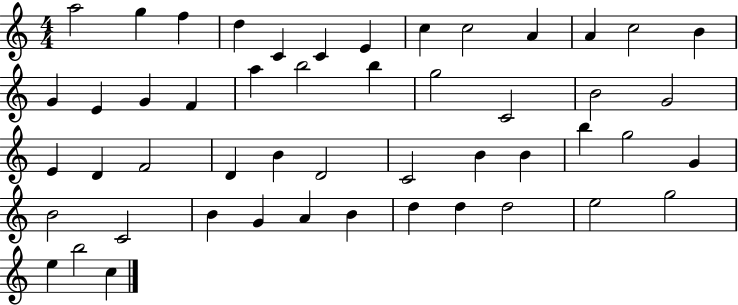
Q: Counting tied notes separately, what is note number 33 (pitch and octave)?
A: B4